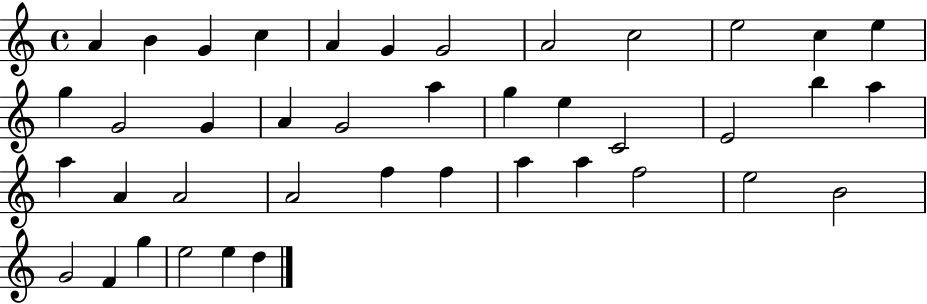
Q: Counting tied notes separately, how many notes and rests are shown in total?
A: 41